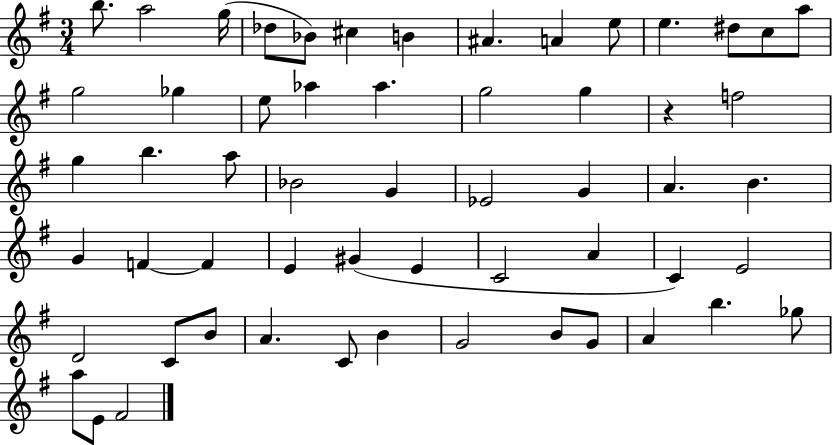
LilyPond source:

{
  \clef treble
  \numericTimeSignature
  \time 3/4
  \key g \major
  b''8. a''2 g''16( | des''8 bes'8) cis''4 b'4 | ais'4. a'4 e''8 | e''4. dis''8 c''8 a''8 | \break g''2 ges''4 | e''8 aes''4 aes''4. | g''2 g''4 | r4 f''2 | \break g''4 b''4. a''8 | bes'2 g'4 | ees'2 g'4 | a'4. b'4. | \break g'4 f'4~ f'4 | e'4 gis'4( e'4 | c'2 a'4 | c'4) e'2 | \break d'2 c'8 b'8 | a'4. c'8 b'4 | g'2 b'8 g'8 | a'4 b''4. ges''8 | \break a''8 e'8 fis'2 | \bar "|."
}